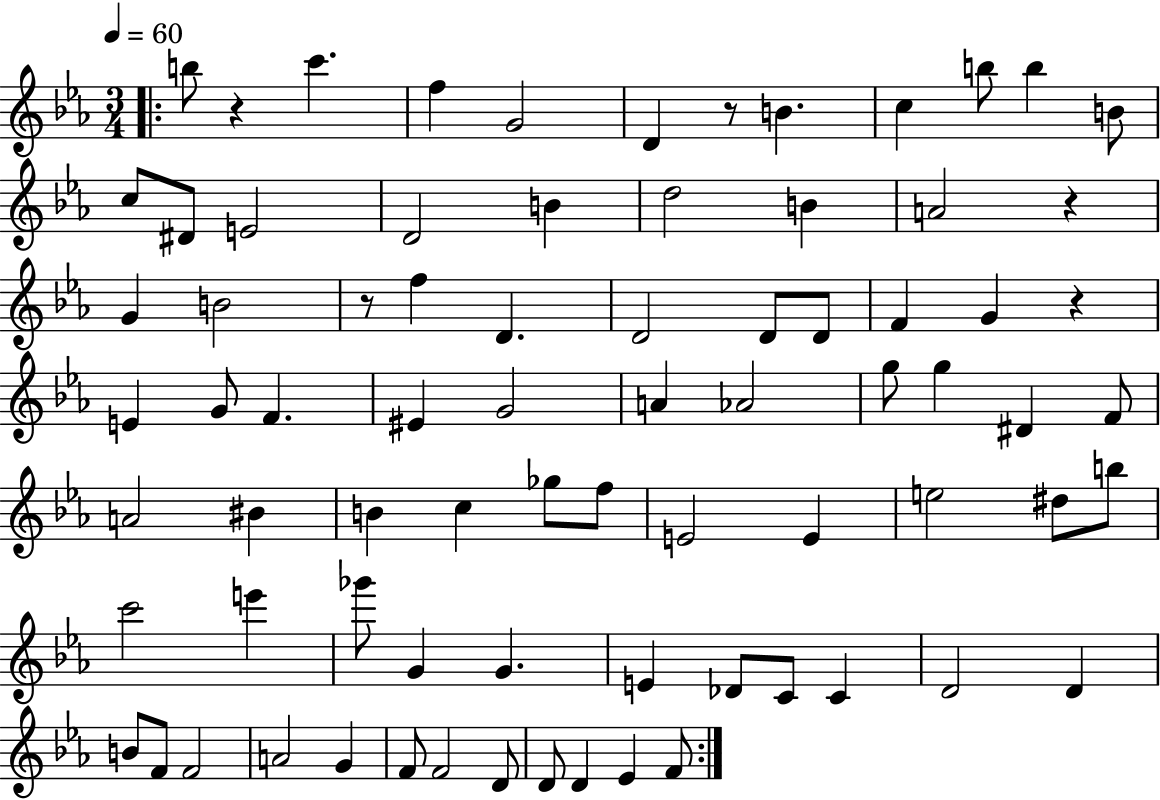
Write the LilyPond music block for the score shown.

{
  \clef treble
  \numericTimeSignature
  \time 3/4
  \key ees \major
  \tempo 4 = 60
  \repeat volta 2 { \bar ".|:" b''8 r4 c'''4. | f''4 g'2 | d'4 r8 b'4. | c''4 b''8 b''4 b'8 | \break c''8 dis'8 e'2 | d'2 b'4 | d''2 b'4 | a'2 r4 | \break g'4 b'2 | r8 f''4 d'4. | d'2 d'8 d'8 | f'4 g'4 r4 | \break e'4 g'8 f'4. | eis'4 g'2 | a'4 aes'2 | g''8 g''4 dis'4 f'8 | \break a'2 bis'4 | b'4 c''4 ges''8 f''8 | e'2 e'4 | e''2 dis''8 b''8 | \break c'''2 e'''4 | ges'''8 g'4 g'4. | e'4 des'8 c'8 c'4 | d'2 d'4 | \break b'8 f'8 f'2 | a'2 g'4 | f'8 f'2 d'8 | d'8 d'4 ees'4 f'8 | \break }
}